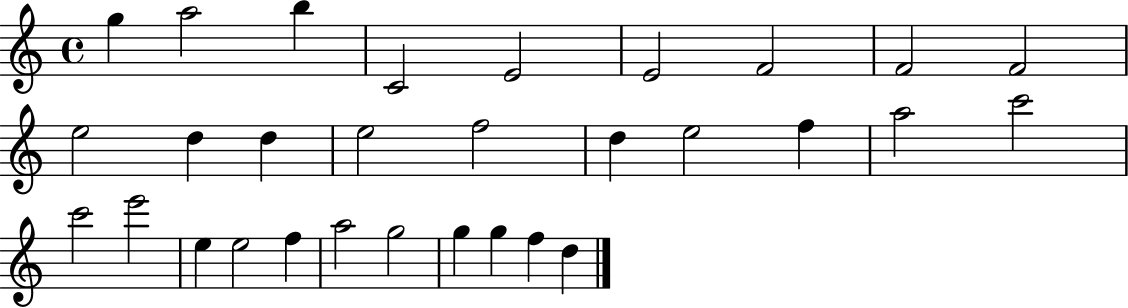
{
  \clef treble
  \time 4/4
  \defaultTimeSignature
  \key c \major
  g''4 a''2 b''4 | c'2 e'2 | e'2 f'2 | f'2 f'2 | \break e''2 d''4 d''4 | e''2 f''2 | d''4 e''2 f''4 | a''2 c'''2 | \break c'''2 e'''2 | e''4 e''2 f''4 | a''2 g''2 | g''4 g''4 f''4 d''4 | \break \bar "|."
}